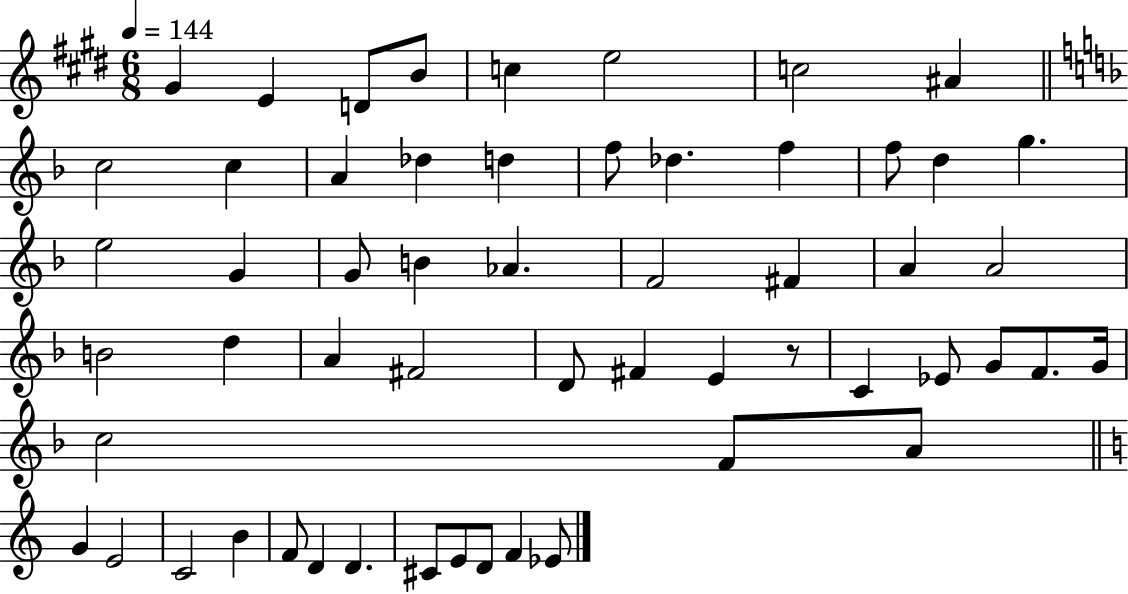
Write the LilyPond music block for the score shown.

{
  \clef treble
  \numericTimeSignature
  \time 6/8
  \key e \major
  \tempo 4 = 144
  gis'4 e'4 d'8 b'8 | c''4 e''2 | c''2 ais'4 | \bar "||" \break \key f \major c''2 c''4 | a'4 des''4 d''4 | f''8 des''4. f''4 | f''8 d''4 g''4. | \break e''2 g'4 | g'8 b'4 aes'4. | f'2 fis'4 | a'4 a'2 | \break b'2 d''4 | a'4 fis'2 | d'8 fis'4 e'4 r8 | c'4 ees'8 g'8 f'8. g'16 | \break c''2 f'8 a'8 | \bar "||" \break \key c \major g'4 e'2 | c'2 b'4 | f'8 d'4 d'4. | cis'8 e'8 d'8 f'4 ees'8 | \break \bar "|."
}